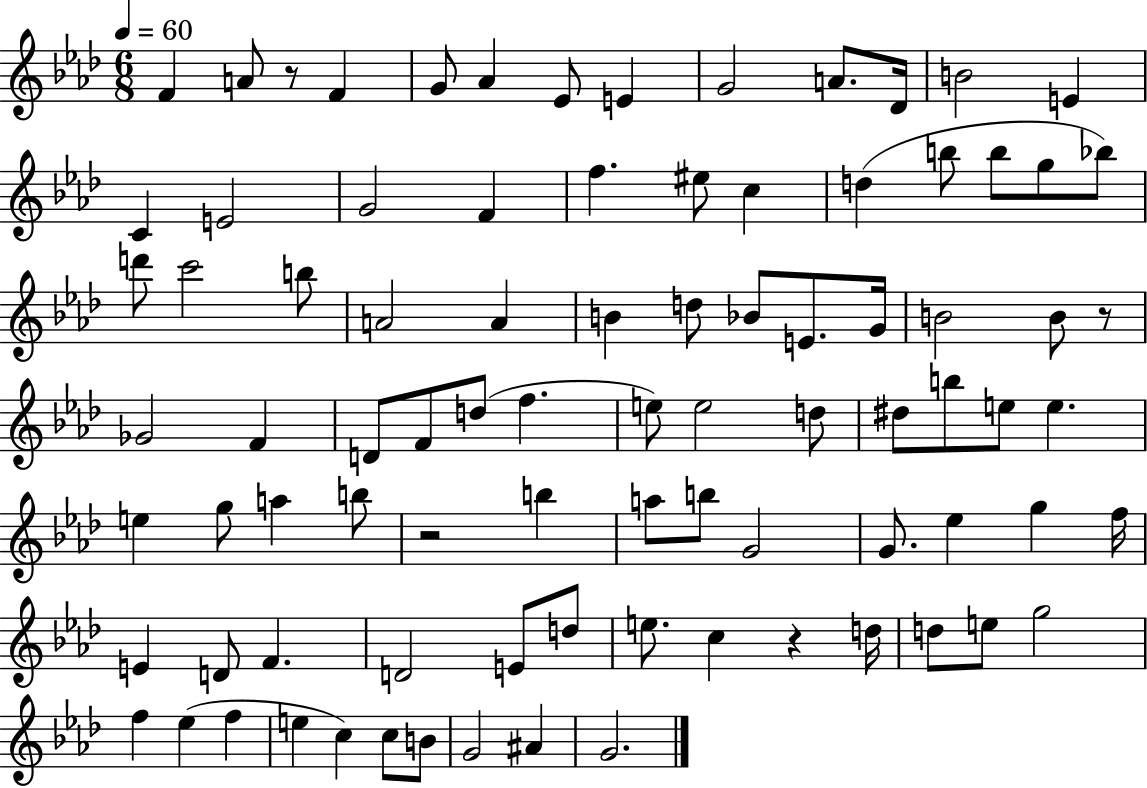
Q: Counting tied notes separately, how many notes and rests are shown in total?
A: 87